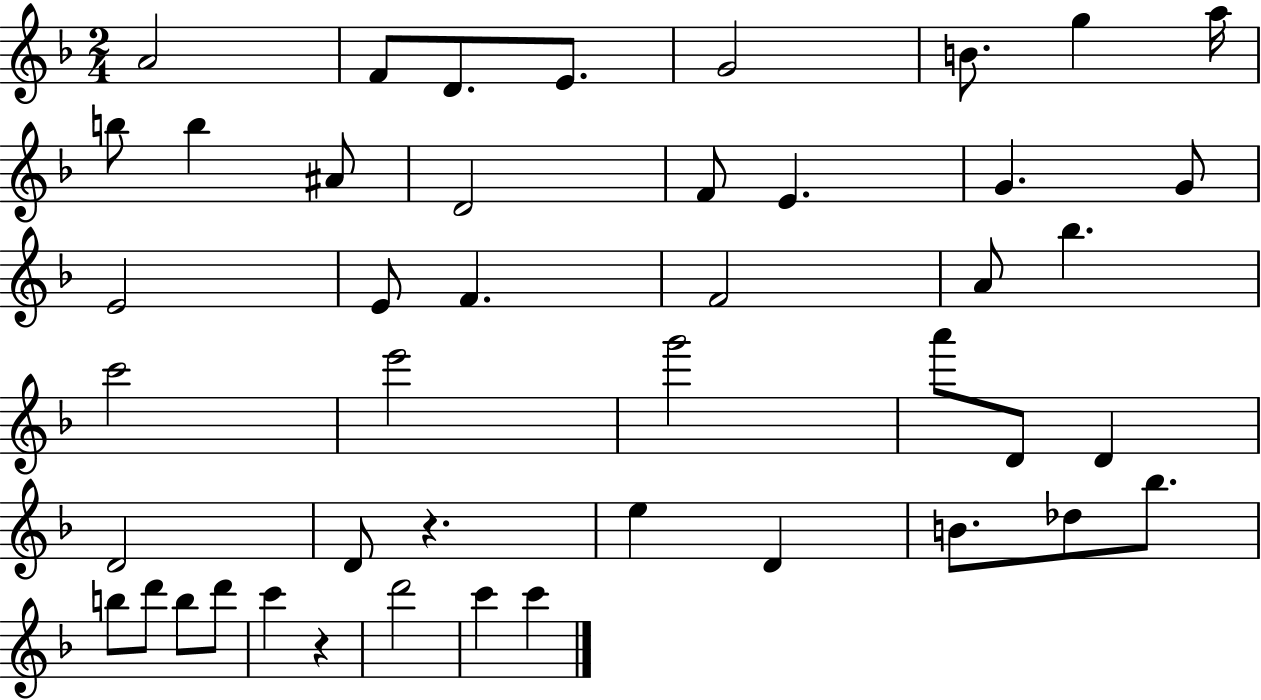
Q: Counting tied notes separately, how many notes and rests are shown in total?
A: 45